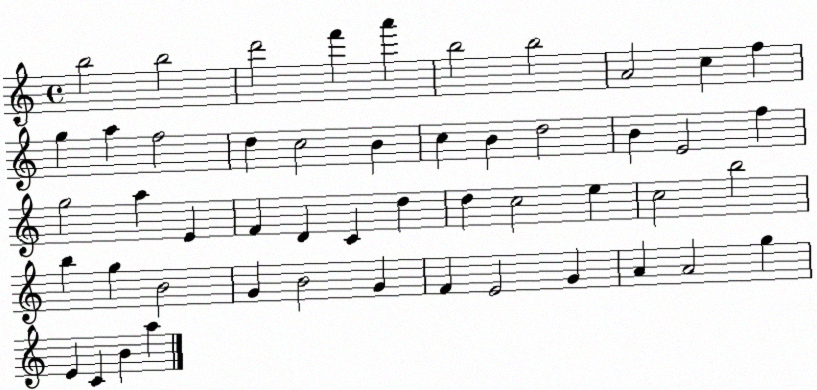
X:1
T:
M:C
L:1/8
K:C
b4 b4 | d'4 f'2 a'2 | b4 b4 | A4 c2 f2 |
g2 a2 f4 | d2 c4 B2 | c2 B2 d4 | B2 E4 f2 |
g4 a2 E2 | F2 D2 C2 d2 | d2 c4 e2 | c4 b4 |
b2 g2 B4 | G2 B4 G2 | F2 E4 G2 | A2 A4 g2 |
E2 C2 B2 a2 |]